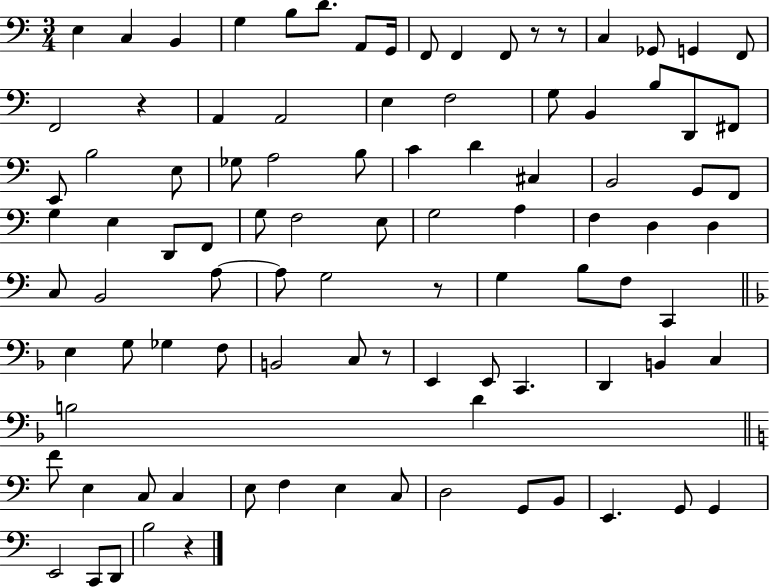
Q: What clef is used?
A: bass